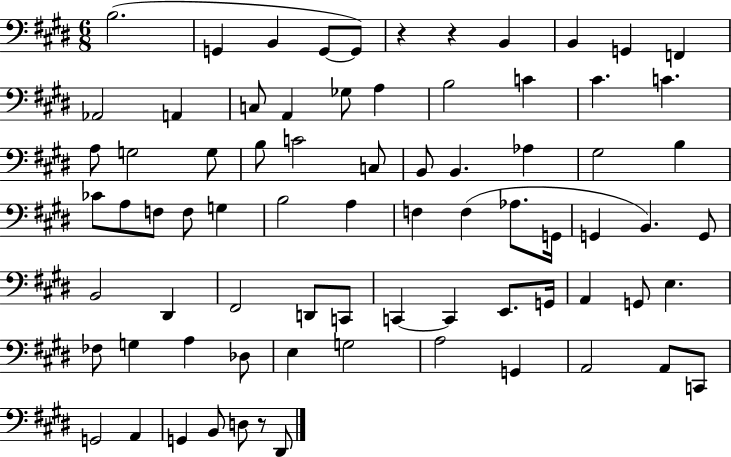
B3/h. G2/q B2/q G2/e G2/e R/q R/q B2/q B2/q G2/q F2/q Ab2/h A2/q C3/e A2/q Gb3/e A3/q B3/h C4/q C#4/q. C4/q. A3/e G3/h G3/e B3/e C4/h C3/e B2/e B2/q. Ab3/q G#3/h B3/q Cb4/e A3/e F3/e F3/e G3/q B3/h A3/q F3/q F3/q Ab3/e. G2/s G2/q B2/q. G2/e B2/h D#2/q F#2/h D2/e C2/e C2/q C2/q E2/e. G2/s A2/q G2/e E3/q. Fb3/e G3/q A3/q Db3/e E3/q G3/h A3/h G2/q A2/h A2/e C2/e G2/h A2/q G2/q B2/e D3/e R/e D#2/e